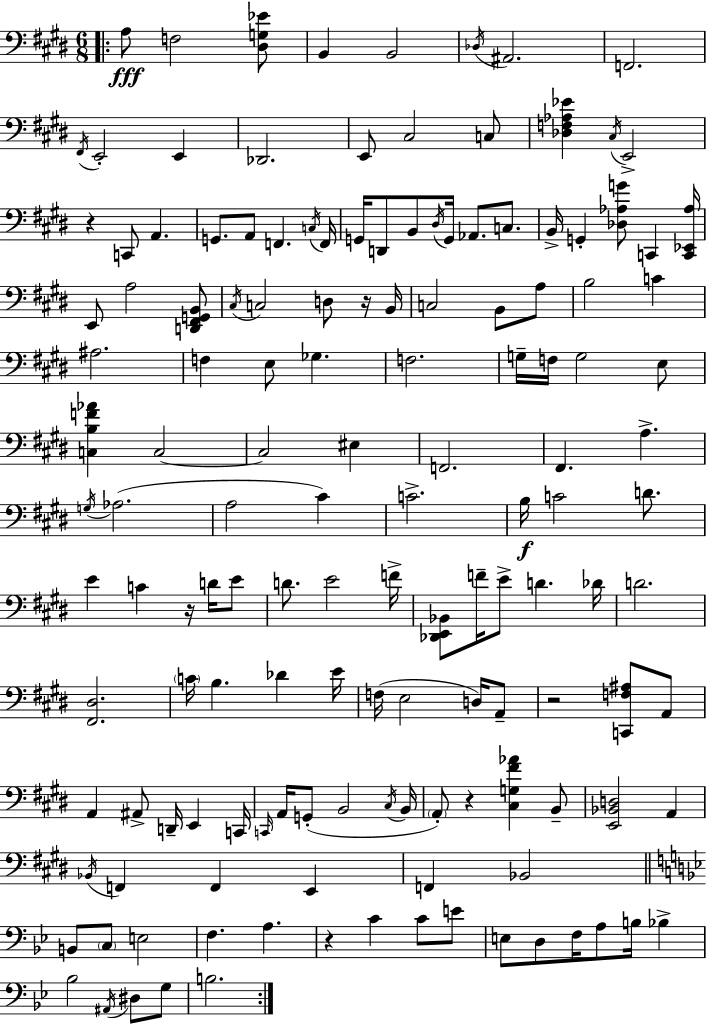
{
  \clef bass
  \numericTimeSignature
  \time 6/8
  \key e \major
  \repeat volta 2 { \bar ".|:" a8\fff f2 <dis g ees'>8 | b,4 b,2 | \acciaccatura { des16 } ais,2. | f,2. | \break \acciaccatura { fis,16 } e,2-. e,4 | des,2. | e,8 cis2 c8 | <des f aes ees'>4 \acciaccatura { cis16 } e,2-> | \break r4 c,8 a,4. | g,8. a,8 f,4. \acciaccatura { c16 } f,16 | g,16 d,8 b,8 \acciaccatura { dis16 } g,16 aes,8. c8. | b,16-> g,4-. <des aes g'>8 c,4 <c, ees, aes>16 | \break e,8 a2 <d, fis, g, b,>8 | \acciaccatura { cis16 } c2 d8 r16 b,16 | c2 b,8 a8 | b2 c'4 | \break ais2. | f4 e8 ges4. | f2. | g16-- f16 g2 e8 | \break <c b f' aes'>4 c2~ | c2 eis4 | f,2. | fis,4. a4.-> | \break \acciaccatura { g16 } aes2.( | a2 cis'4) | c'2.-> | b16\f c'2 d'8. | \break e'4 c'4 r16 d'16 e'8 | d'8. e'2 f'16-> | <des, e, bes,>8 f'16-- e'8-> d'4. des'16 | d'2. | \break <fis, dis>2. | \parenthesize c'16 b4. des'4 e'16 | f16( e2 d16) a,8-- | r2 <c, f ais>8 a,8 | \break a,4 ais,8-> d,16-- e,4 c,16 | \grace { c,16 } a,16 g,8-.( b,2 \acciaccatura { cis16 } b,16 | \parenthesize a,8-.) r4 <cis g fis' aes'>4 b,8-- | <e, bes, d>2 a,4 | \break \acciaccatura { bes,16 } f,4 f,4 e,4 | f,4 bes,2 | \bar "||" \break \key g \minor b,8 \parenthesize c8 e2 | f4. a4. | r4 c'4 c'8 e'8 | e8 d8 f16 a8 b16 bes4-> | \break bes2 \acciaccatura { ais,16 } dis8 g8 | b2. | }
}